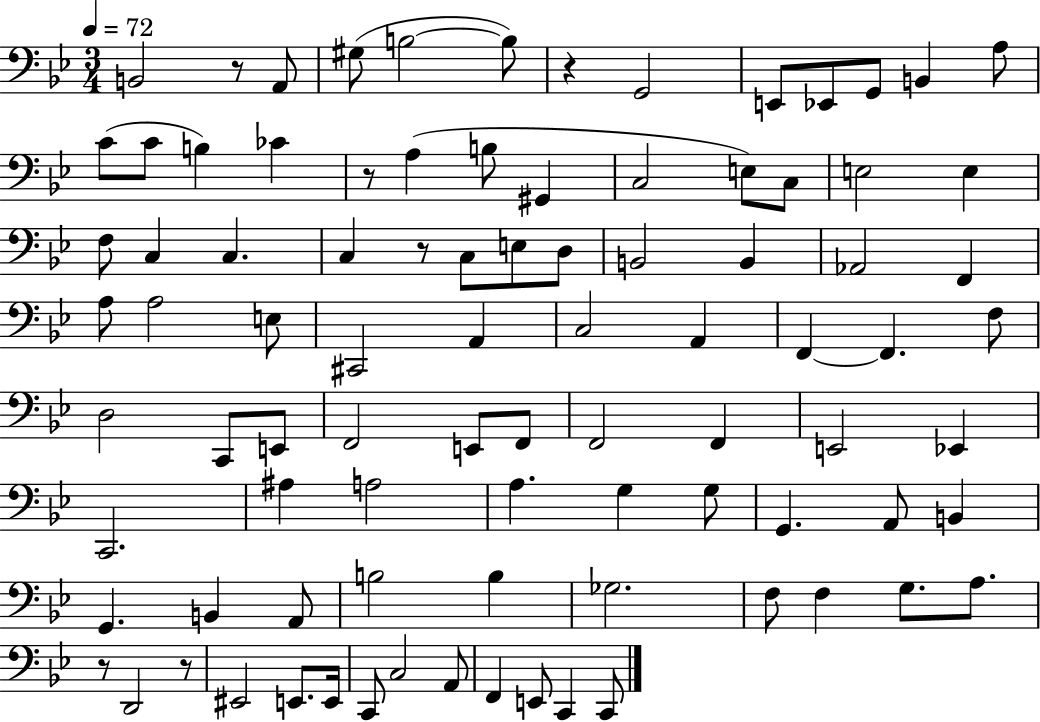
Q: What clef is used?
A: bass